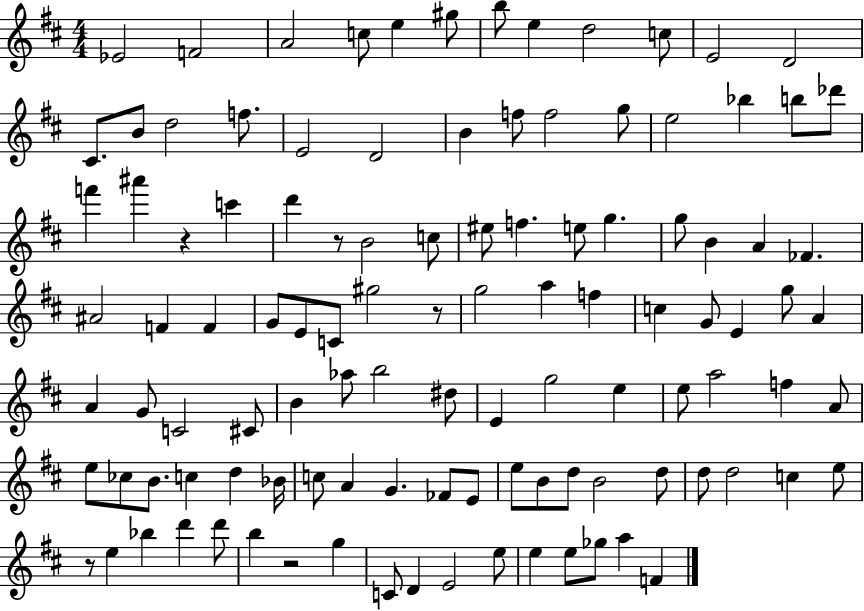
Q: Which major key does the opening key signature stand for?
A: D major